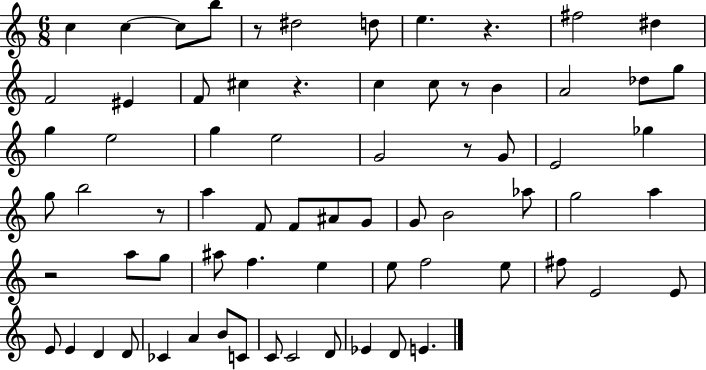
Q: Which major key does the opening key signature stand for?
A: C major